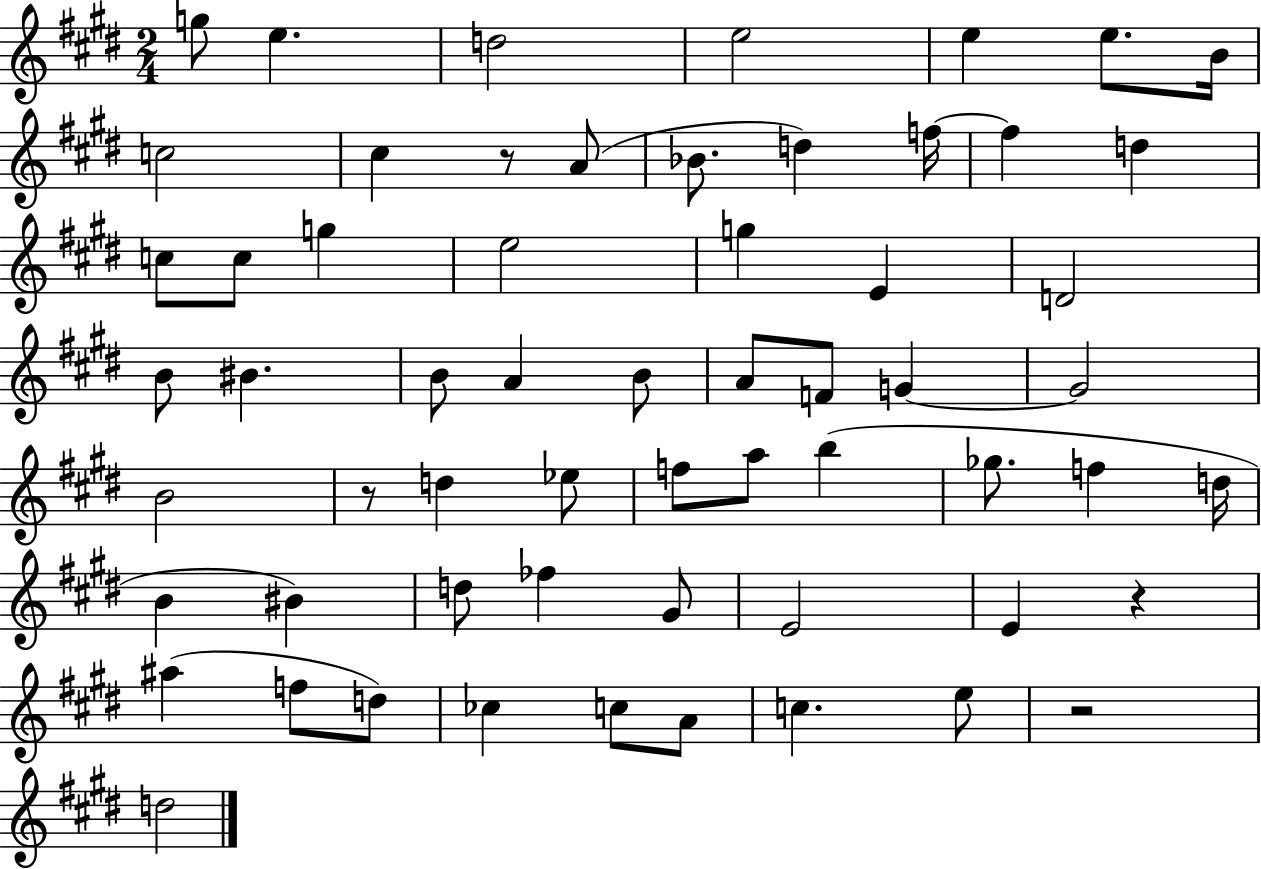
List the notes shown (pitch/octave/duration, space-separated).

G5/e E5/q. D5/h E5/h E5/q E5/e. B4/s C5/h C#5/q R/e A4/e Bb4/e. D5/q F5/s F5/q D5/q C5/e C5/e G5/q E5/h G5/q E4/q D4/h B4/e B#4/q. B4/e A4/q B4/e A4/e F4/e G4/q G4/h B4/h R/e D5/q Eb5/e F5/e A5/e B5/q Gb5/e. F5/q D5/s B4/q B#4/q D5/e Fb5/q G#4/e E4/h E4/q R/q A#5/q F5/e D5/e Cb5/q C5/e A4/e C5/q. E5/e R/h D5/h